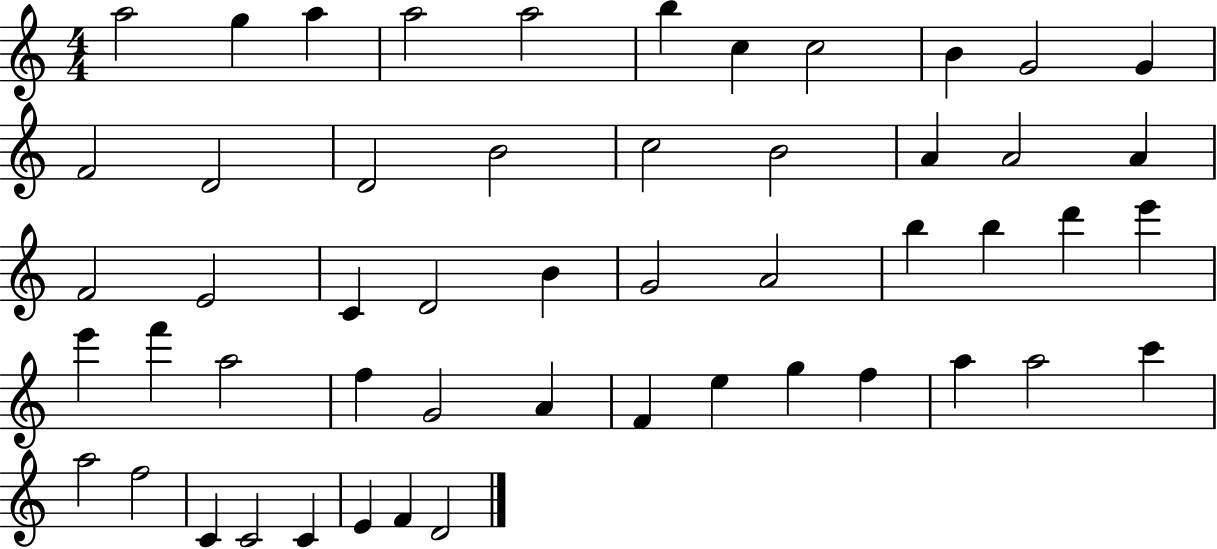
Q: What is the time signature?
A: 4/4